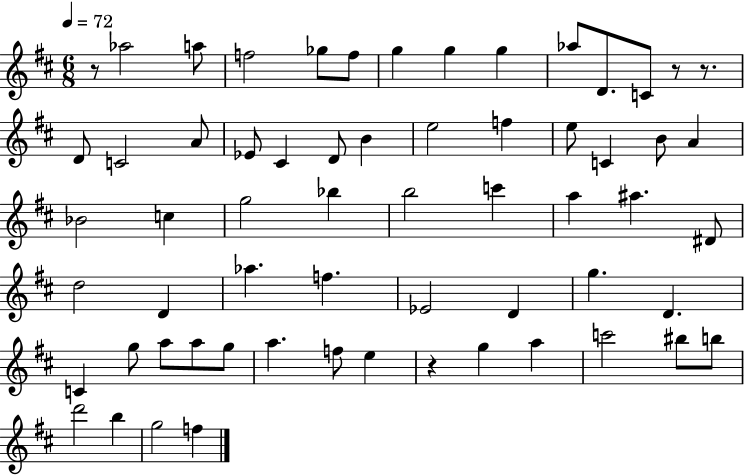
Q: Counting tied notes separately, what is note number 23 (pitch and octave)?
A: B4